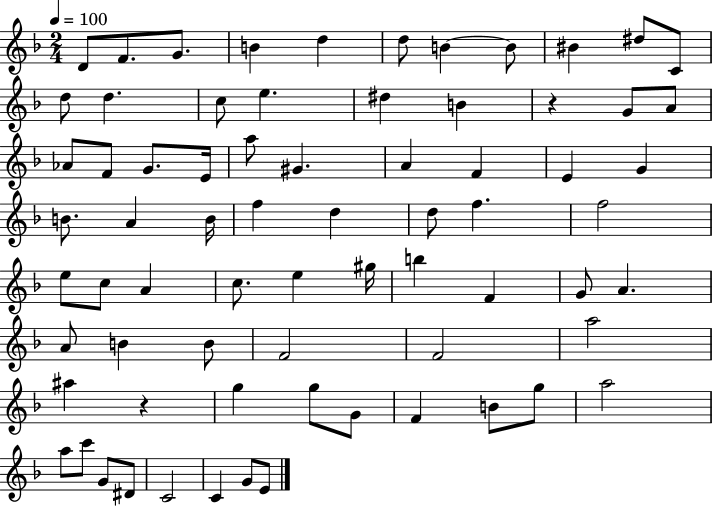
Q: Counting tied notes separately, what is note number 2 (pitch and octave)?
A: F4